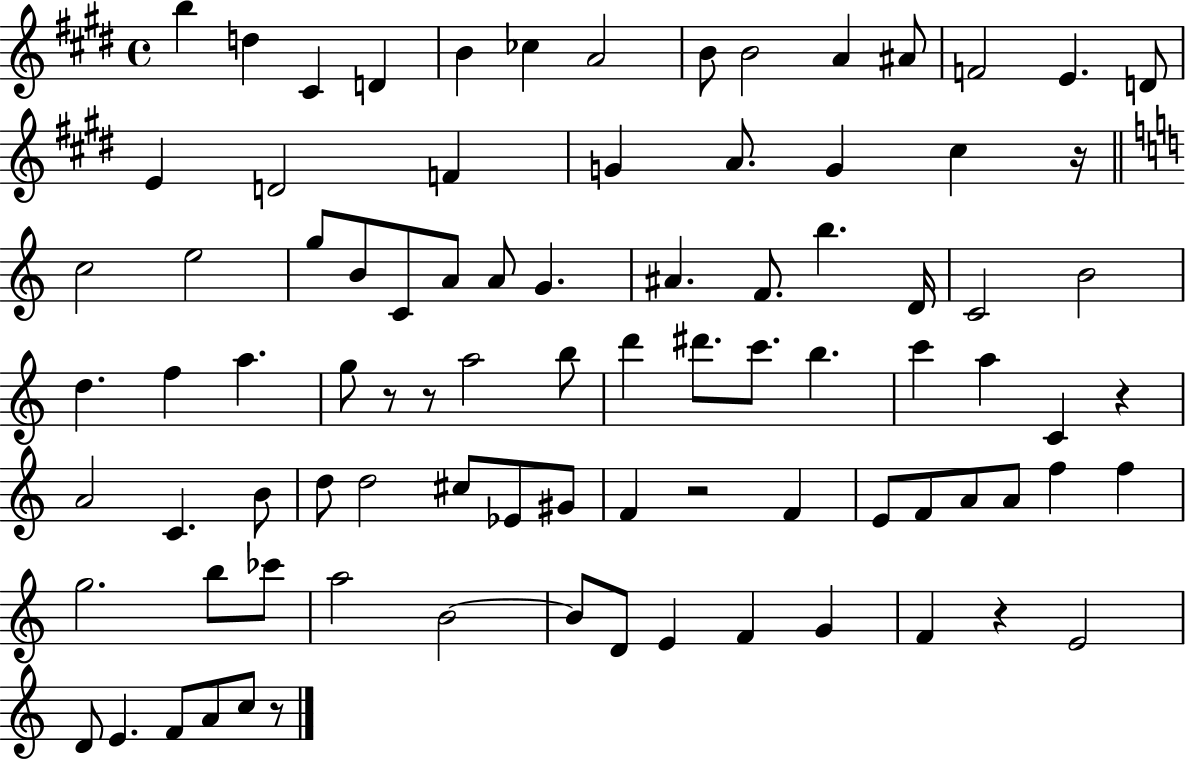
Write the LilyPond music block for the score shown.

{
  \clef treble
  \time 4/4
  \defaultTimeSignature
  \key e \major
  b''4 d''4 cis'4 d'4 | b'4 ces''4 a'2 | b'8 b'2 a'4 ais'8 | f'2 e'4. d'8 | \break e'4 d'2 f'4 | g'4 a'8. g'4 cis''4 r16 | \bar "||" \break \key a \minor c''2 e''2 | g''8 b'8 c'8 a'8 a'8 g'4. | ais'4. f'8. b''4. d'16 | c'2 b'2 | \break d''4. f''4 a''4. | g''8 r8 r8 a''2 b''8 | d'''4 dis'''8. c'''8. b''4. | c'''4 a''4 c'4 r4 | \break a'2 c'4. b'8 | d''8 d''2 cis''8 ees'8 gis'8 | f'4 r2 f'4 | e'8 f'8 a'8 a'8 f''4 f''4 | \break g''2. b''8 ces'''8 | a''2 b'2~ | b'8 d'8 e'4 f'4 g'4 | f'4 r4 e'2 | \break d'8 e'4. f'8 a'8 c''8 r8 | \bar "|."
}